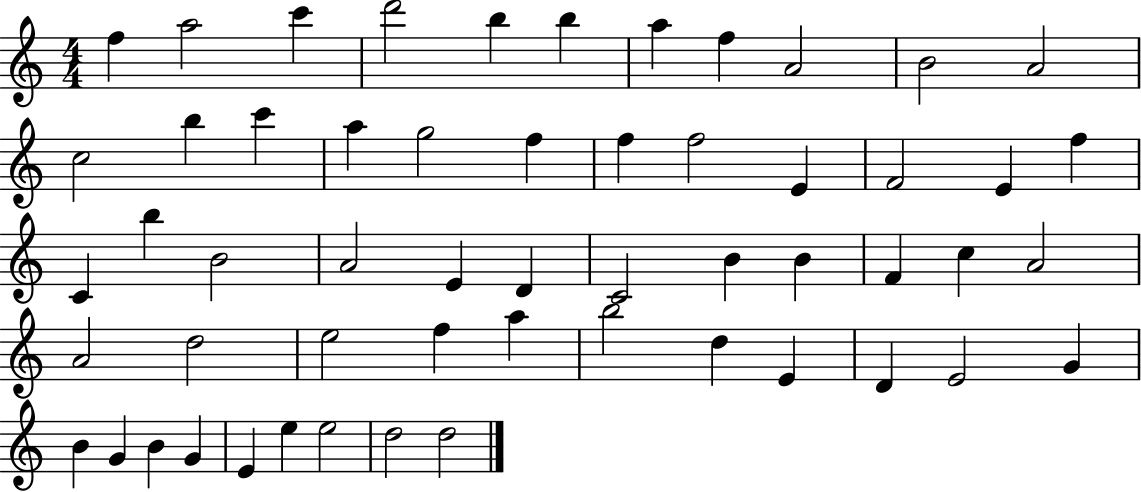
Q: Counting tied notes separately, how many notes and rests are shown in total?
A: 55